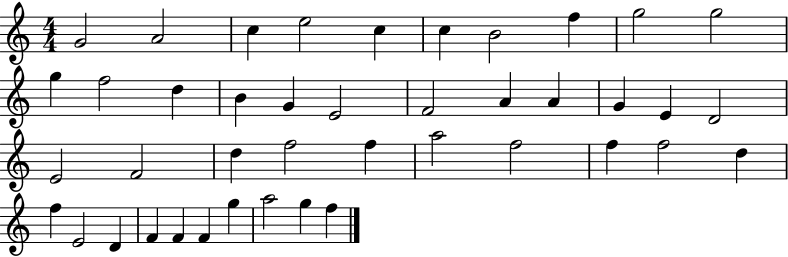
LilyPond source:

{
  \clef treble
  \numericTimeSignature
  \time 4/4
  \key c \major
  g'2 a'2 | c''4 e''2 c''4 | c''4 b'2 f''4 | g''2 g''2 | \break g''4 f''2 d''4 | b'4 g'4 e'2 | f'2 a'4 a'4 | g'4 e'4 d'2 | \break e'2 f'2 | d''4 f''2 f''4 | a''2 f''2 | f''4 f''2 d''4 | \break f''4 e'2 d'4 | f'4 f'4 f'4 g''4 | a''2 g''4 f''4 | \bar "|."
}